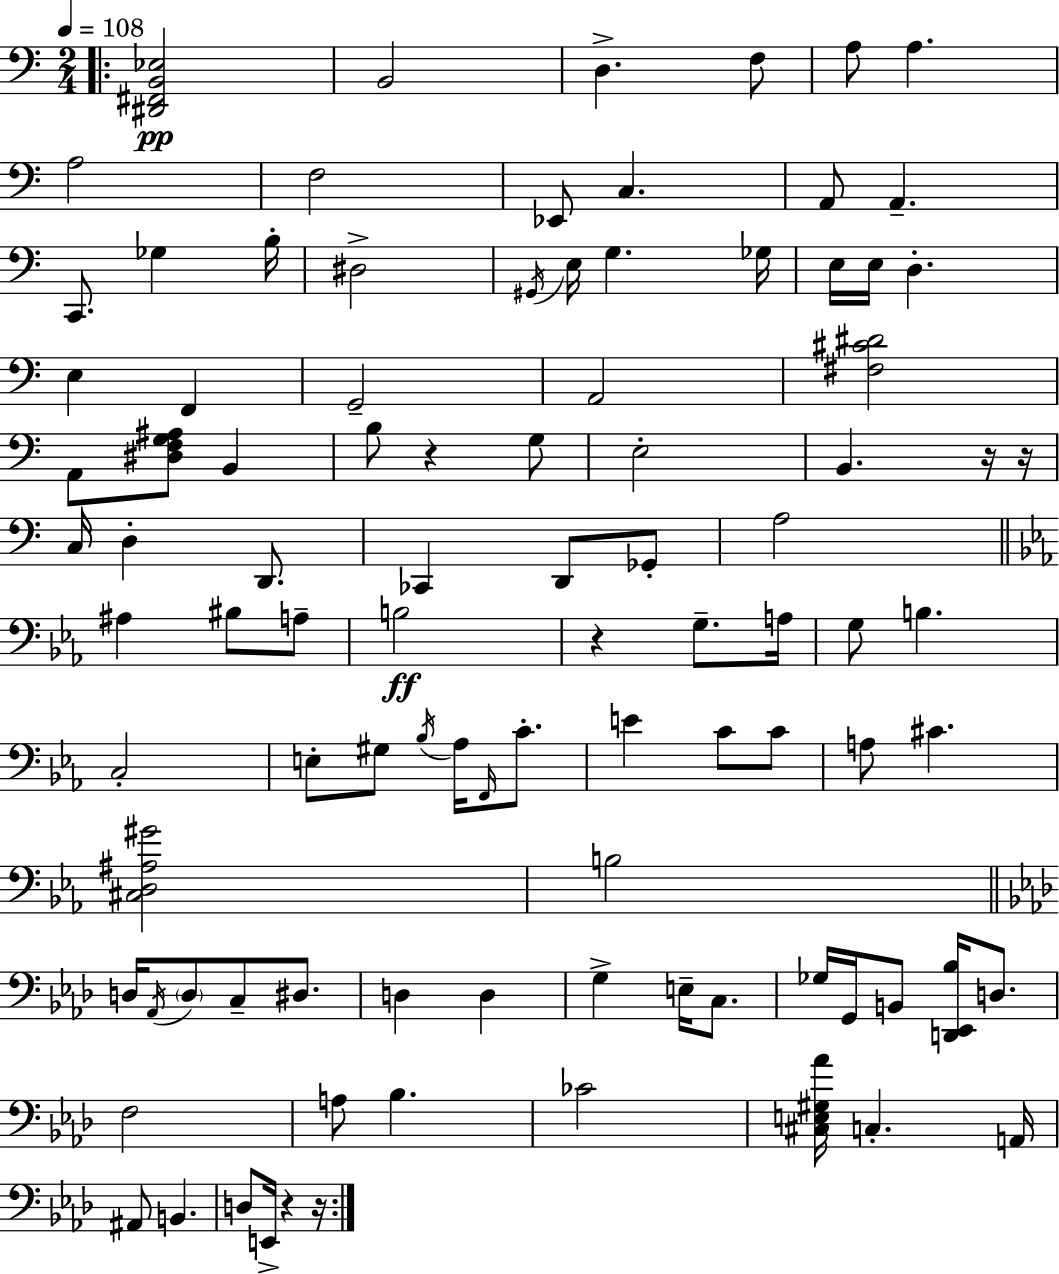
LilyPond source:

{
  \clef bass
  \numericTimeSignature
  \time 2/4
  \key c \major
  \tempo 4 = 108
  \repeat volta 2 { \bar ".|:" <dis, fis, b, ees>2\pp | b,2 | d4.-> f8 | a8 a4. | \break a2 | f2 | ees,8 c4. | a,8 a,4.-- | \break c,8. ges4 b16-. | dis2-> | \acciaccatura { gis,16 } e16 g4. ges16 | e16 e16 d4.-. | \break e4 f,4 | g,2-- | a,2 | <fis cis' dis'>2 | \break a,8 <dis f g ais>8 b,4 | b8 r4 g8 | e2-. | b,4. r16 r16 | \break c16 d4-. d,8. | ces,4 d,8 ges,8-. | a2 | \bar "||" \break \key c \minor ais4 bis8 a8-- | b2\ff | r4 g8.-- a16 | g8 b4. | \break c2-. | e8-. gis8 \acciaccatura { bes16 } aes16 \grace { f,16 } c'8.-. | e'4 c'8 c'8 | a8 cis'4. | \break <cis d ais gis'>2 | b2 | \bar "||" \break \key aes \major d16 \acciaccatura { aes,16 } \parenthesize d8 c8-- dis8. | d4 d4 | g4-> e16-- c8. | ges16 g,16 b,8 <d, ees, bes>16 d8. | \break f2 | a8 bes4. | ces'2 | <cis e gis aes'>16 c4.-. a,16 | \break ais,8 b,4. | d8 e,16-> r4 r16 | }
}